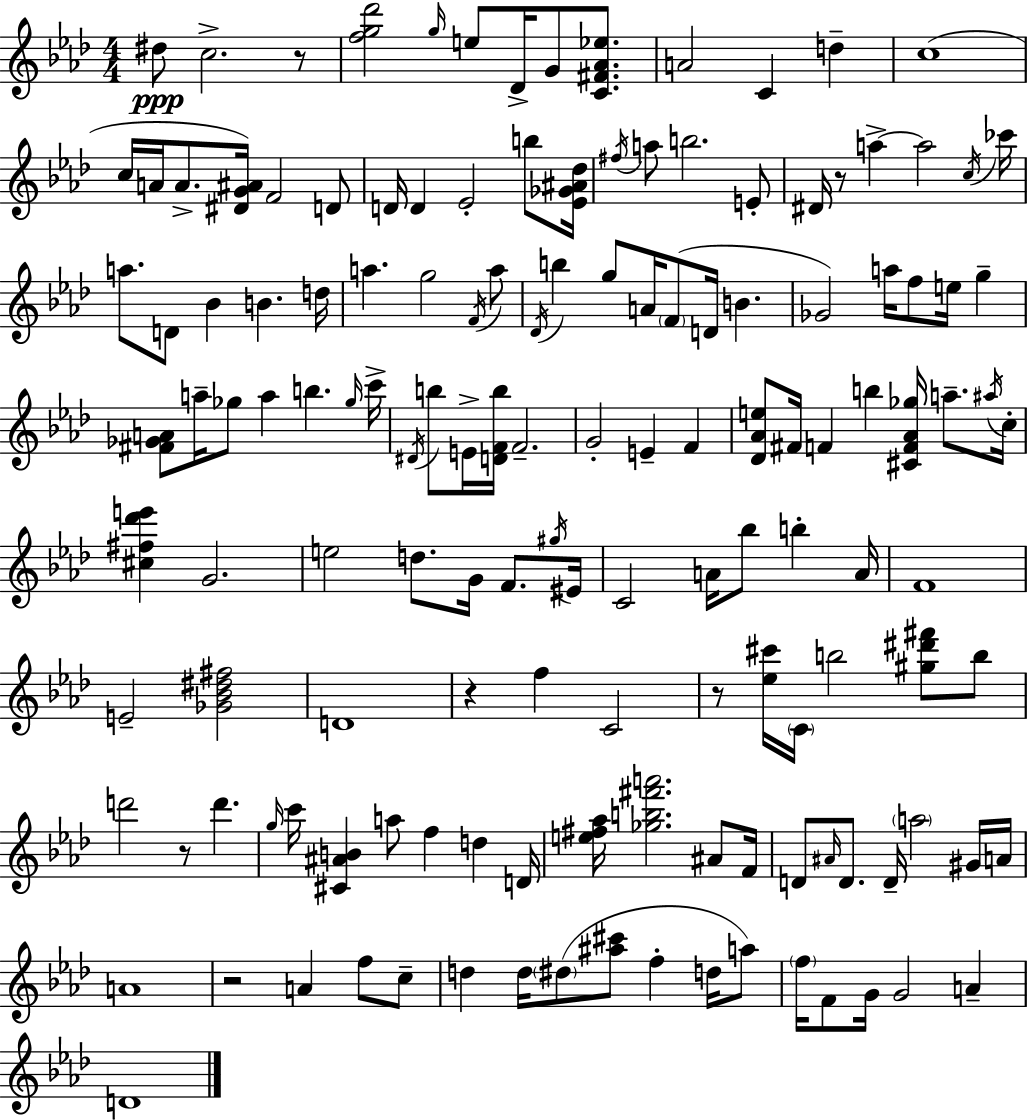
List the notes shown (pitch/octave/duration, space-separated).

D#5/e C5/h. R/e [F5,G5,Db6]/h {G5/s} E5/e Db4/s G4/e [C4,F#4,Ab4,Eb5]/e. A4/h C4/q D5/q C5/w C5/s A4/s A4/e. [D#4,G4,A#4]/s F4/h D4/e D4/s D4/q Eb4/h B5/e [Eb4,Gb4,A#4,Db5]/s {F#5/s} A5/e B5/h. E4/e D#4/s R/e A5/q A5/h {C5/s} Cb6/s A5/e. D4/e Bb4/q B4/q. D5/s A5/q. G5/h {F4/s} A5/e {Db4/s} B5/q G5/e A4/s F4/e D4/s B4/q. Gb4/h A5/s F5/e E5/s G5/q [F#4,Gb4,A4]/e A5/s Gb5/e A5/q B5/q. {Gb5/s} C6/s {D#4/s} B5/e E4/s [D4,F4,B5]/s F4/h. G4/h E4/q F4/q [Db4,Ab4,E5]/e F#4/s F4/q B5/q [C#4,F4,Ab4,Gb5]/s A5/e. {A#5/s} C5/s [C#5,F#5,Db6,E6]/q G4/h. E5/h D5/e. G4/s F4/e. {G#5/s} E#4/s C4/h A4/s Bb5/e B5/q A4/s F4/w E4/h [Gb4,Bb4,D#5,F#5]/h D4/w R/q F5/q C4/h R/e [Eb5,C#6]/s C4/s B5/h [G#5,D#6,F#6]/e B5/e D6/h R/e D6/q. {G5/s} C6/s [C#4,A#4,B4]/q A5/e F5/q D5/q D4/s [E5,F#5,Ab5]/s [Gb5,B5,F#6,A6]/h. A#4/e F4/s D4/e {A#4/s} D4/e. D4/s A5/h G#4/s A4/s A4/w R/h A4/q F5/e C5/e D5/q D5/s D#5/e [A#5,C#6]/e F5/q D5/s A5/e F5/s F4/e G4/s G4/h A4/q D4/w